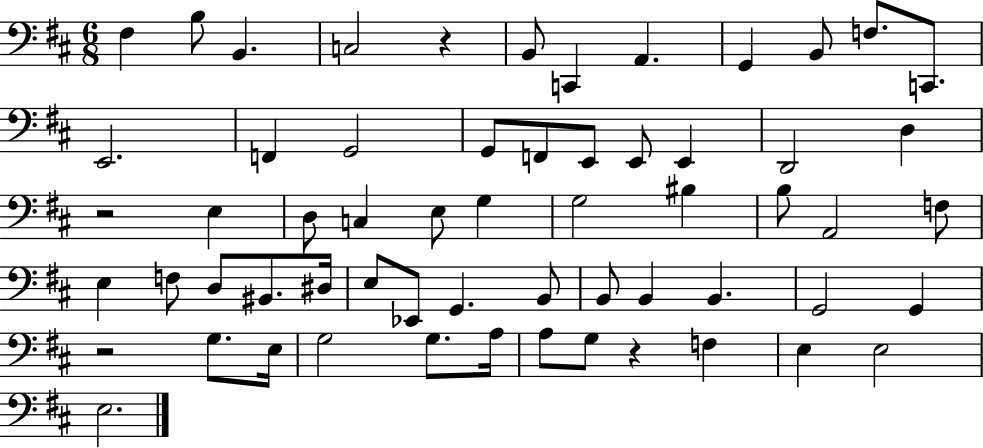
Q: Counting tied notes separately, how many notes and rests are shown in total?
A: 60